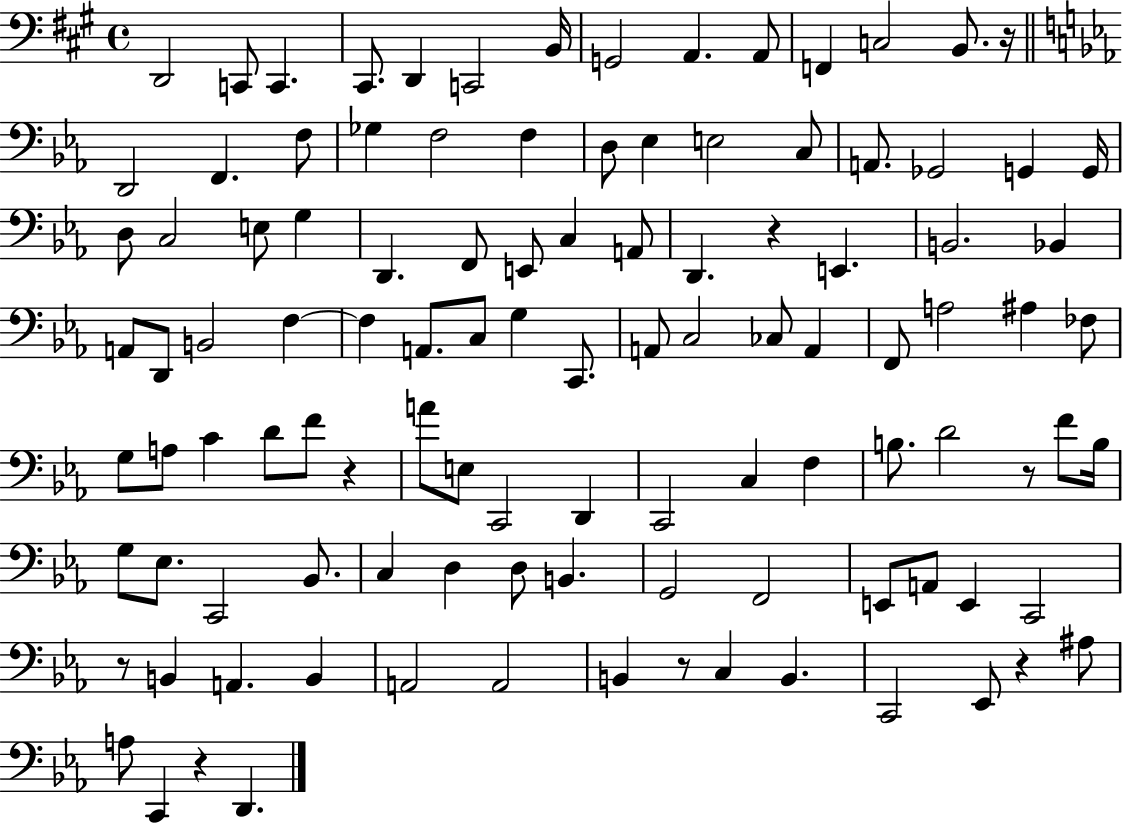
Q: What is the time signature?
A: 4/4